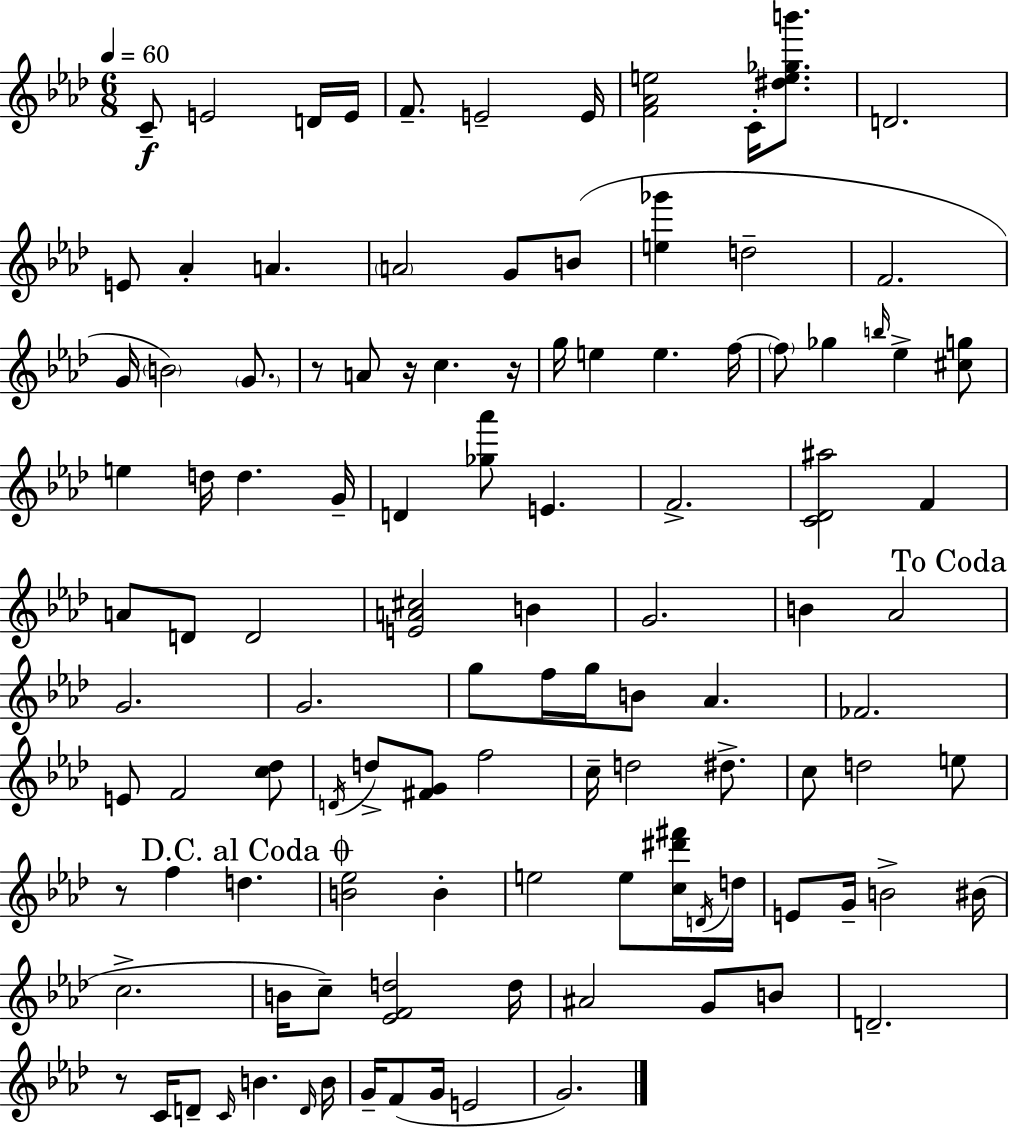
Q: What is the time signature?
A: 6/8